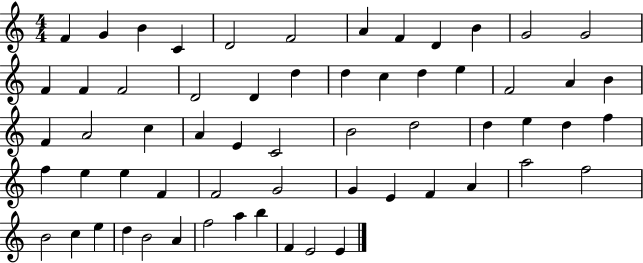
{
  \clef treble
  \numericTimeSignature
  \time 4/4
  \key c \major
  f'4 g'4 b'4 c'4 | d'2 f'2 | a'4 f'4 d'4 b'4 | g'2 g'2 | \break f'4 f'4 f'2 | d'2 d'4 d''4 | d''4 c''4 d''4 e''4 | f'2 a'4 b'4 | \break f'4 a'2 c''4 | a'4 e'4 c'2 | b'2 d''2 | d''4 e''4 d''4 f''4 | \break f''4 e''4 e''4 f'4 | f'2 g'2 | g'4 e'4 f'4 a'4 | a''2 f''2 | \break b'2 c''4 e''4 | d''4 b'2 a'4 | f''2 a''4 b''4 | f'4 e'2 e'4 | \break \bar "|."
}